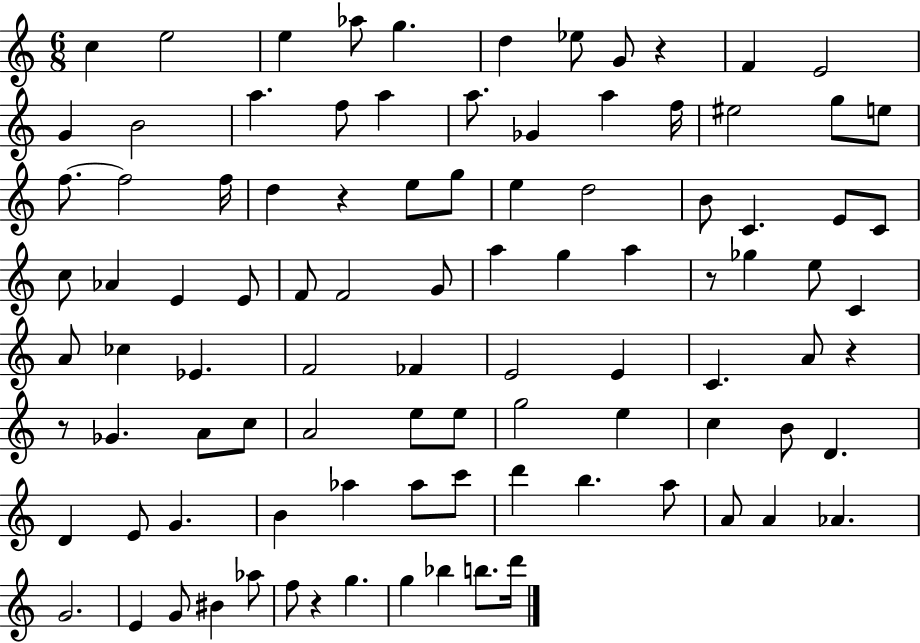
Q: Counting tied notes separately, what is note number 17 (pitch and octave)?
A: Gb4